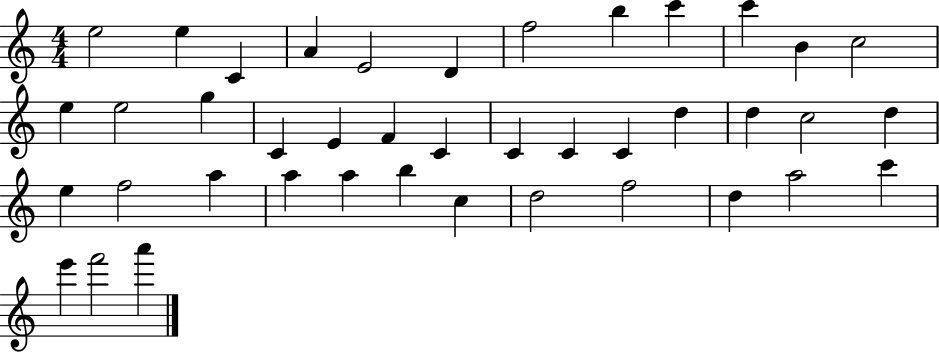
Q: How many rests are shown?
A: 0